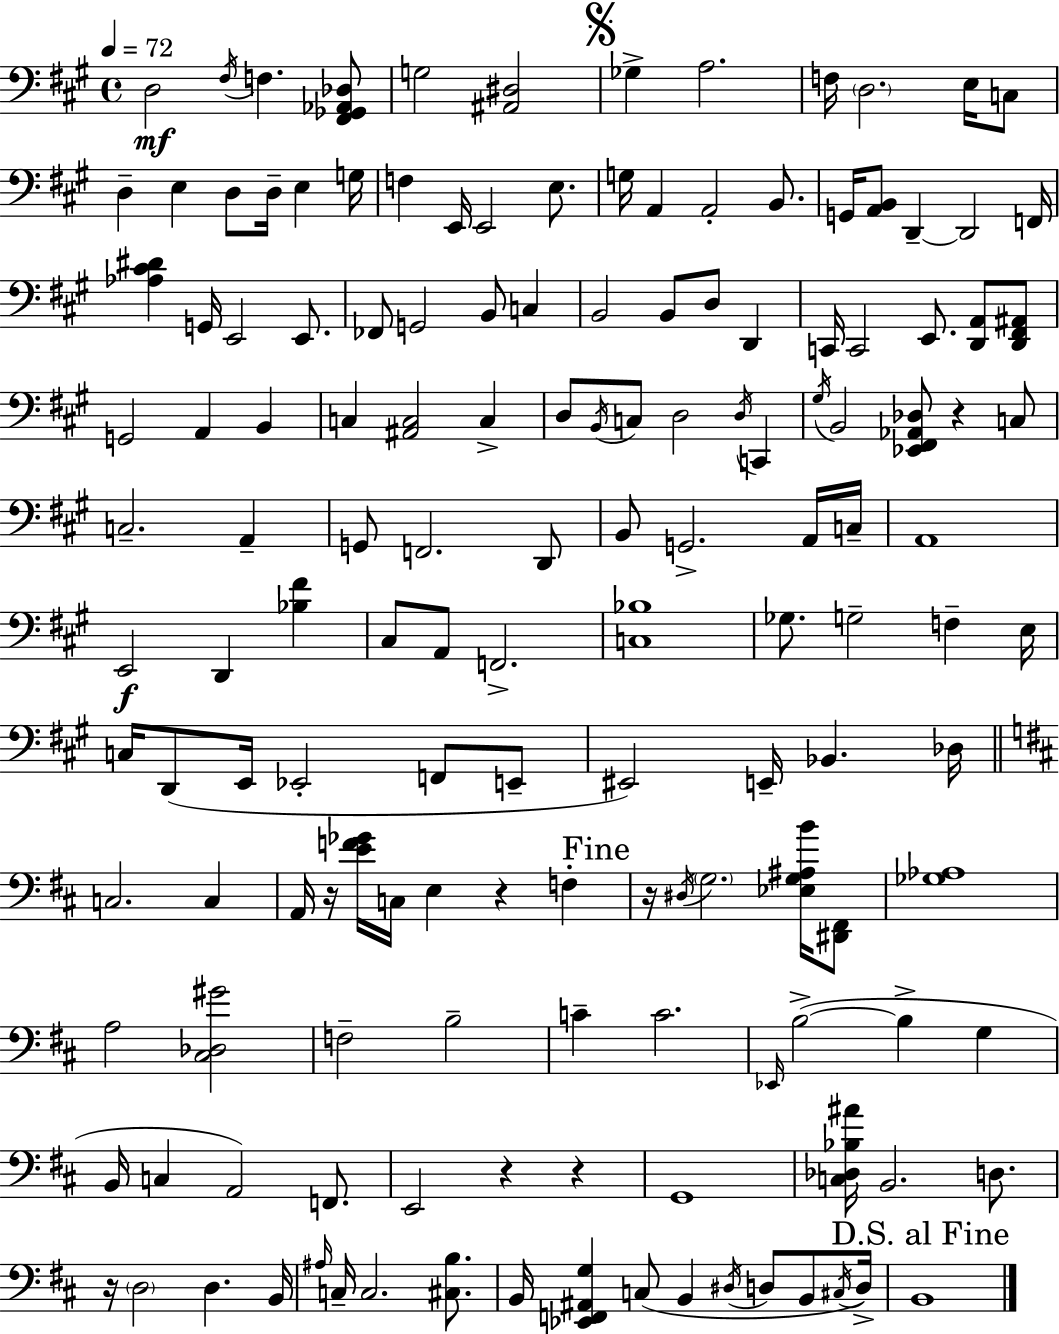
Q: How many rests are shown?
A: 7